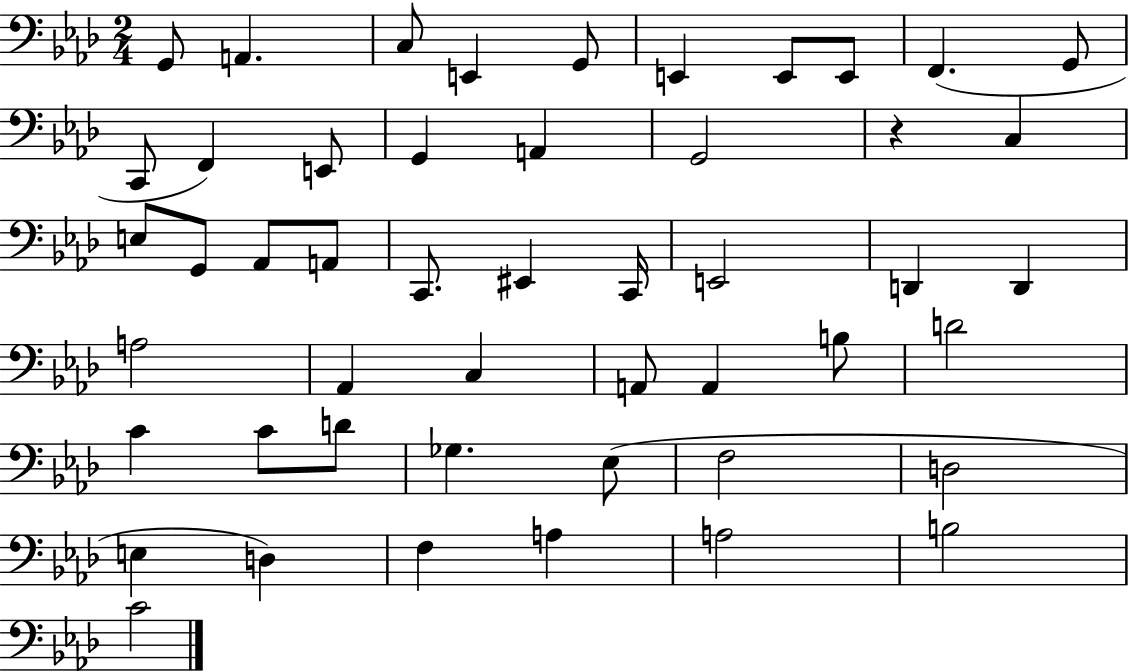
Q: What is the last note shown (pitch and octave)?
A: C4